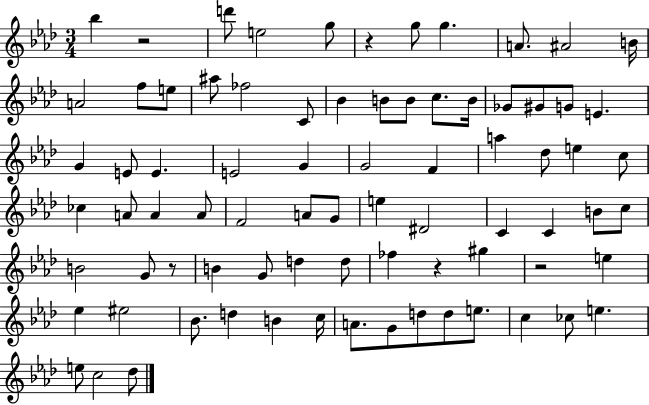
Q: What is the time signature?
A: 3/4